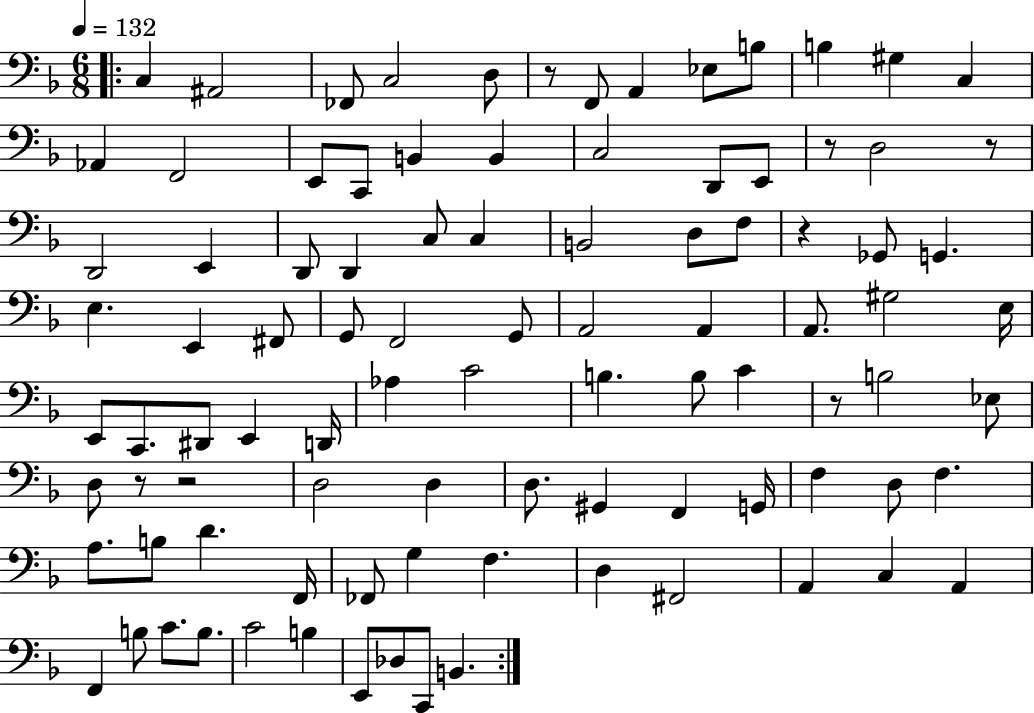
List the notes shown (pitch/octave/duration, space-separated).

C3/q A#2/h Fb2/e C3/h D3/e R/e F2/e A2/q Eb3/e B3/e B3/q G#3/q C3/q Ab2/q F2/h E2/e C2/e B2/q B2/q C3/h D2/e E2/e R/e D3/h R/e D2/h E2/q D2/e D2/q C3/e C3/q B2/h D3/e F3/e R/q Gb2/e G2/q. E3/q. E2/q F#2/e G2/e F2/h G2/e A2/h A2/q A2/e. G#3/h E3/s E2/e C2/e. D#2/e E2/q D2/s Ab3/q C4/h B3/q. B3/e C4/q R/e B3/h Eb3/e D3/e R/e R/h D3/h D3/q D3/e. G#2/q F2/q G2/s F3/q D3/e F3/q. A3/e. B3/e D4/q. F2/s Fb2/e G3/q F3/q. D3/q F#2/h A2/q C3/q A2/q F2/q B3/e C4/e. B3/e. C4/h B3/q E2/e Db3/e C2/e B2/q.